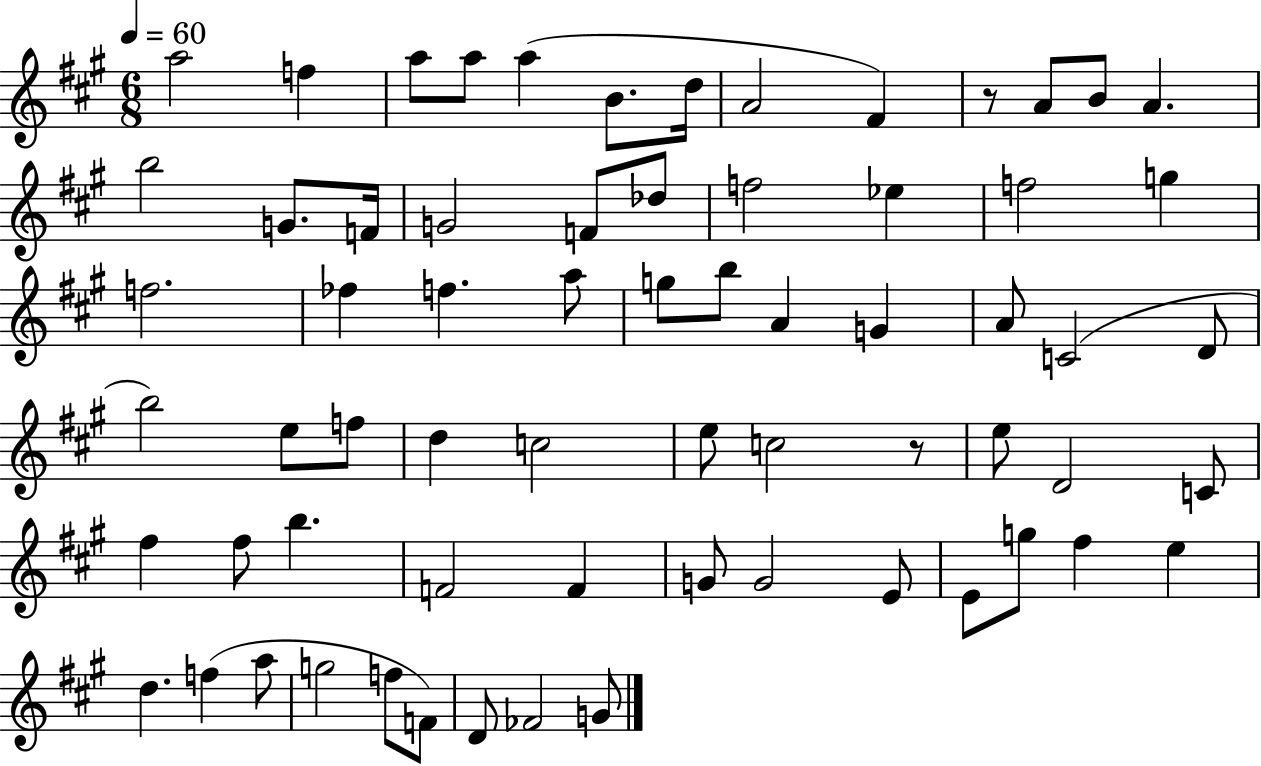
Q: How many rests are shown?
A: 2